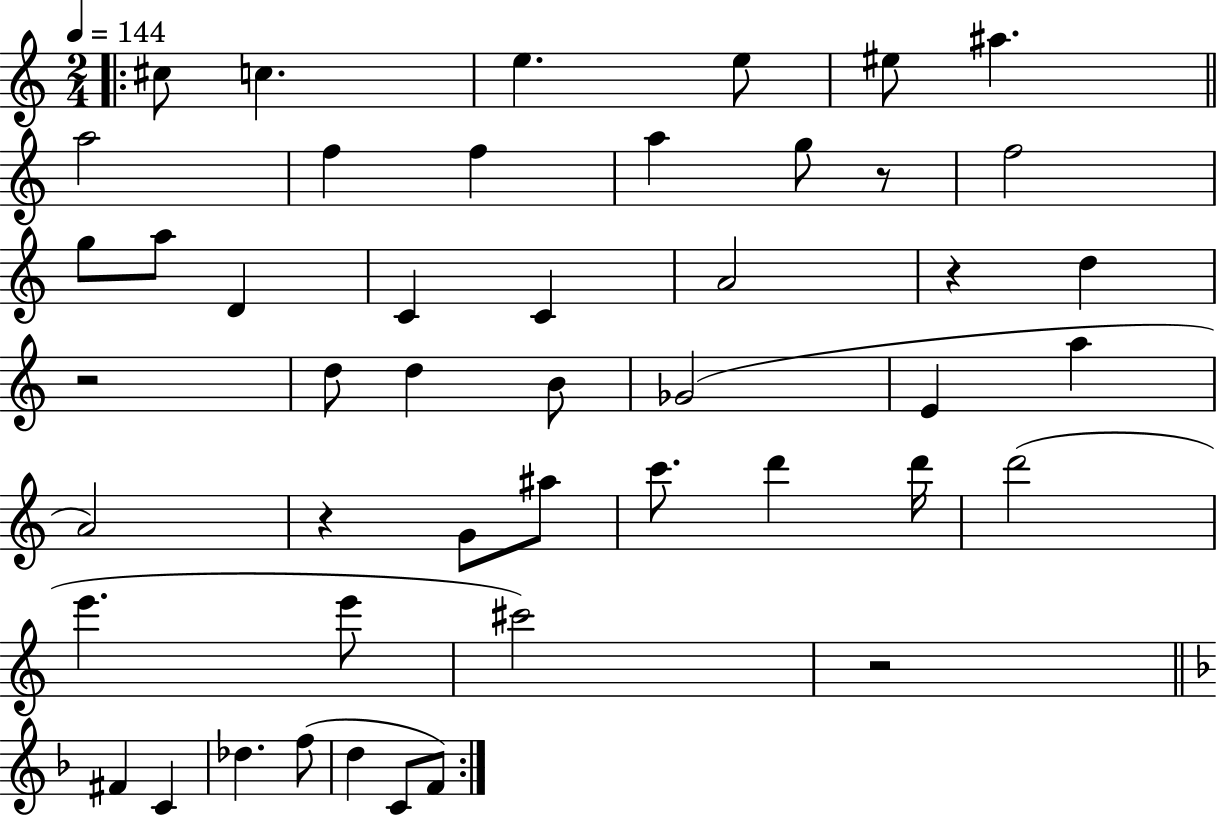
X:1
T:
M:2/4
L:1/8
Q:1/4=144
K:C
|: ^c =c3 | e3 e | ^e ^a3 ||
K:Am
a4 | f2 f2 | a2 g z | f4 |
g a D2 | C2 C2 | A4 | z2 d2 |
z4 | d d2 B | (_G4 | E2 a2 |
A4) | z2 G ^a | c'3/2 d'2 d'/2 | (d'4 |
e'3 e' | ^c'4) | z4 ||
K:F
^F2 C2 | _d3 (f | d2 C F) :|